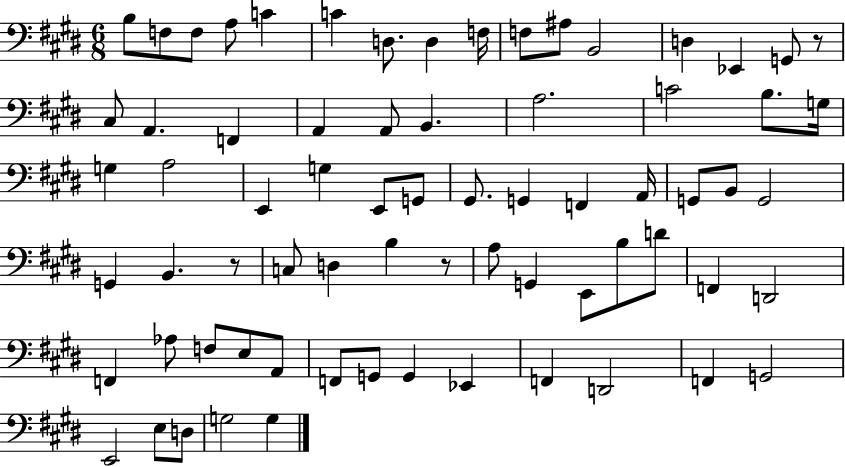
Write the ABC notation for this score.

X:1
T:
M:6/8
L:1/8
K:E clef=bass
B, =F, =F, A, =C2 | =C2 =D,3/2 =D,2 =F,/2 | =F, ^A, B,,4 | =D,2 _E,,2 =G,, z |
C, A,,3 =F,,2 | A,,2 A,, B,,3 | A,6 | =C4 B,3/2 =G,/2 |
=G,2 A,4 | E,,2 =G,2 E,, =G,, | G,,3/2 =G,,2 =F,,2 A,,/2 | =G,, B,, =G,,4 |
=G,,2 B,,3 z | =C, =D,2 B,2 z | A, =G,,2 E,, B, =D | =F,,2 =D,,4 |
=F,,2 _A, =F, E, =A,, | =F,, =G,, =G,,2 _E,,2 | =F,,2 =D,,4 | =F,,2 =G,,4 |
E,,4 E, =D, | =G,4 =G,2 |]